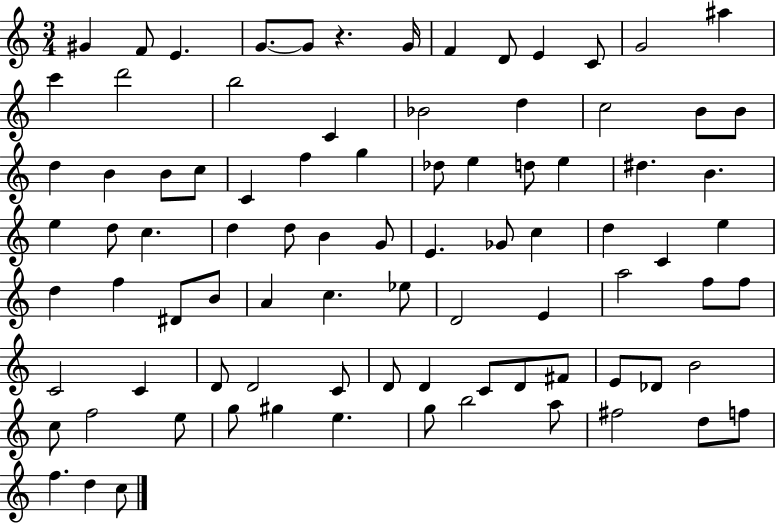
{
  \clef treble
  \numericTimeSignature
  \time 3/4
  \key c \major
  gis'4 f'8 e'4. | g'8.~ g'8 r4. g'16 | f'4 d'8 e'4 c'8 | g'2 ais''4 | \break c'''4 d'''2 | b''2 c'4 | bes'2 d''4 | c''2 b'8 b'8 | \break d''4 b'4 b'8 c''8 | c'4 f''4 g''4 | des''8 e''4 d''8 e''4 | dis''4. b'4. | \break e''4 d''8 c''4. | d''4 d''8 b'4 g'8 | e'4. ges'8 c''4 | d''4 c'4 e''4 | \break d''4 f''4 dis'8 b'8 | a'4 c''4. ees''8 | d'2 e'4 | a''2 f''8 f''8 | \break c'2 c'4 | d'8 d'2 c'8 | d'8 d'4 c'8 d'8 fis'8 | e'8 des'8 b'2 | \break c''8 f''2 e''8 | g''8 gis''4 e''4. | g''8 b''2 a''8 | fis''2 d''8 f''8 | \break f''4. d''4 c''8 | \bar "|."
}